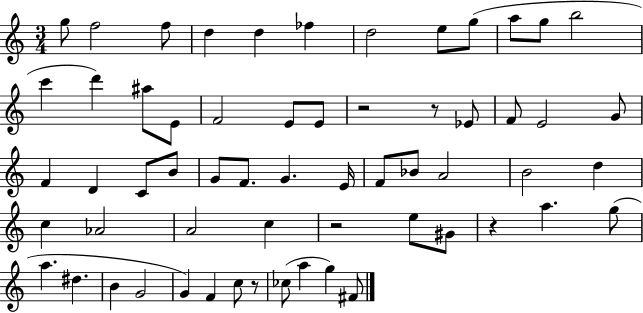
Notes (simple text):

G5/e F5/h F5/e D5/q D5/q Fb5/q D5/h E5/e G5/e A5/e G5/e B5/h C6/q D6/q A#5/e E4/e F4/h E4/e E4/e R/h R/e Eb4/e F4/e E4/h G4/e F4/q D4/q C4/e B4/e G4/e F4/e. G4/q. E4/s F4/e Bb4/e A4/h B4/h D5/q C5/q Ab4/h A4/h C5/q R/h E5/e G#4/e R/q A5/q. G5/e A5/q. D#5/q. B4/q G4/h G4/q F4/q C5/e R/e Cb5/e A5/q G5/q F#4/e